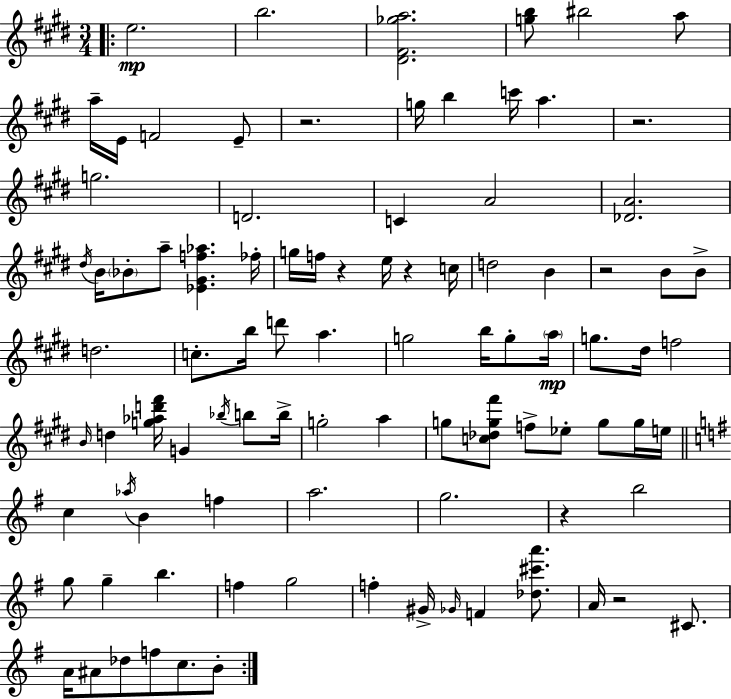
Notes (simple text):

E5/h. B5/h. [D#4,F#4,Gb5,A5]/h. [G5,B5]/e B#5/h A5/e A5/s E4/s F4/h E4/e R/h. G5/s B5/q C6/s A5/q. R/h. G5/h. D4/h. C4/q A4/h [Db4,A4]/h. {D#5/s} B4/s Bb4/e A5/e [Eb4,G#4,F5,Ab5]/q. Fb5/s G5/s F5/s R/q E5/s R/q C5/s D5/h B4/q R/h B4/e B4/e D5/h. C5/e. B5/s D6/e A5/q. G5/h B5/s G5/e A5/s G5/e. D#5/s F5/h {B4/s} D5/q [G5,Ab5,D6,F#6]/s G4/q {Bb5/s} B5/e B5/s G5/h A5/q G5/e [C5,Db5,G5,F#6]/e F5/e Eb5/e G5/e G5/s E5/s C5/q {Ab5/s} B4/q F5/q A5/h. G5/h. R/q B5/h G5/e G5/q B5/q. F5/q G5/h F5/q G#4/s {Gb4/s} F4/q [Db5,C#6,A6]/e. A4/s R/h C#4/e. A4/s A#4/e Db5/e F5/e C5/e. B4/e